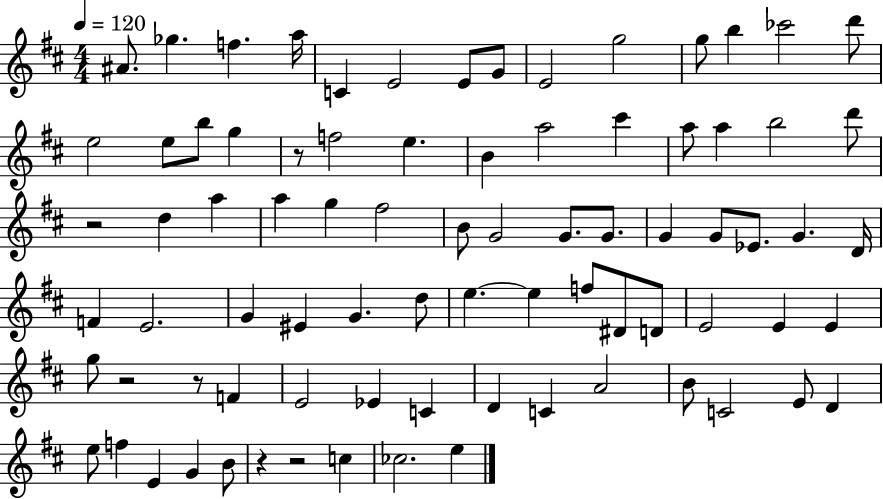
X:1
T:
M:4/4
L:1/8
Q:1/4=120
K:D
^A3/2 _g3 =f3 =a/2 | =C2 E4 E G | E4 g4 | g b2 _c'4 d' |
e4 e b g2 | z =f4 e3 | B2 a4 c'2 | a a2 b4 d' |
z4 d2 a2 | a2 g2 f4 | B G4 G3/2 G3/2 | G2 G _E3/2 G3 D/2 |
=F2 E6 | G2 ^E2 G3 d | e3- e2 =f ^D =D | E4 E2 E2 |
g z4 z =F2 | E4 _E2 =C2 | D2 =C2 A4 | B =C4 E D2 |
e =f2 E2 G2 B | z2 z4 =c2 | _c6 e2 |]